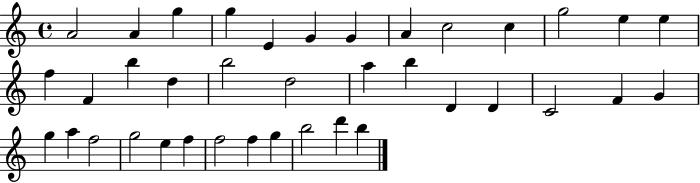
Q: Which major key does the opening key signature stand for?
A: C major